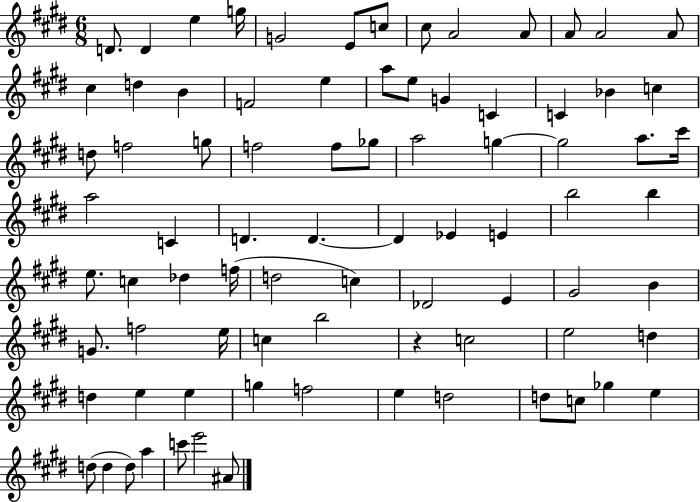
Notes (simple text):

D4/e. D4/q E5/q G5/s G4/h E4/e C5/e C#5/e A4/h A4/e A4/e A4/h A4/e C#5/q D5/q B4/q F4/h E5/q A5/e E5/e G4/q C4/q C4/q Bb4/q C5/q D5/e F5/h G5/e F5/h F5/e Gb5/e A5/h G5/q G5/h A5/e. C#6/s A5/h C4/q D4/q. D4/q. D4/q Eb4/q E4/q B5/h B5/q E5/e. C5/q Db5/q F5/s D5/h C5/q Db4/h E4/q G#4/h B4/q G4/e. F5/h E5/s C5/q B5/h R/q C5/h E5/h D5/q D5/q E5/q E5/q G5/q F5/h E5/q D5/h D5/e C5/e Gb5/q E5/q D5/e D5/q D5/e A5/q C6/e E6/h A#4/e